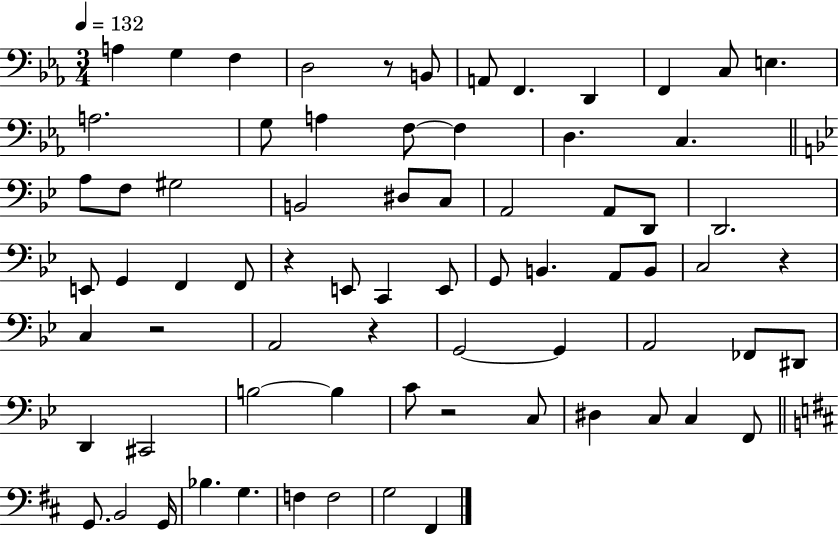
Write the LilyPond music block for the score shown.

{
  \clef bass
  \numericTimeSignature
  \time 3/4
  \key ees \major
  \tempo 4 = 132
  a4 g4 f4 | d2 r8 b,8 | a,8 f,4. d,4 | f,4 c8 e4. | \break a2. | g8 a4 f8~ f4 | d4. c4. | \bar "||" \break \key g \minor a8 f8 gis2 | b,2 dis8 c8 | a,2 a,8 d,8 | d,2. | \break e,8 g,4 f,4 f,8 | r4 e,8 c,4 e,8 | g,8 b,4. a,8 b,8 | c2 r4 | \break c4 r2 | a,2 r4 | g,2~ g,4 | a,2 fes,8 dis,8 | \break d,4 cis,2 | b2~ b4 | c'8 r2 c8 | dis4 c8 c4 f,8 | \break \bar "||" \break \key d \major g,8. b,2 g,16 | bes4. g4. | f4 f2 | g2 fis,4 | \break \bar "|."
}